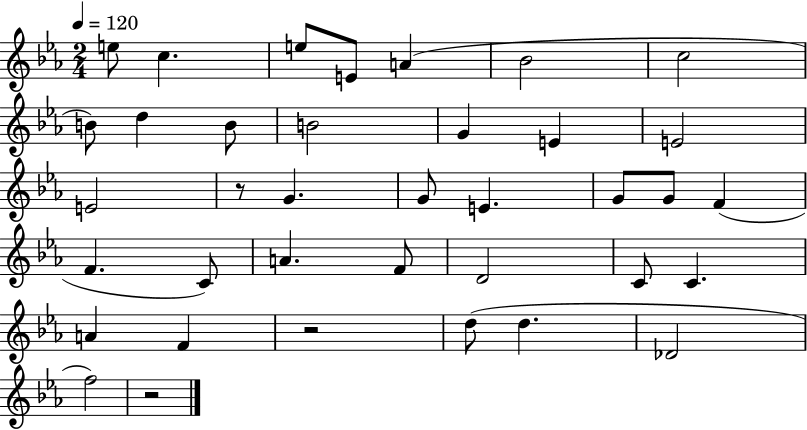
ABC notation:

X:1
T:
M:2/4
L:1/8
Q:1/4=120
K:Eb
=e c3 | =e =E (=A2 | B4 | c4 |
=B) d2 =B | =B4 | G2 =E2 | =E4 |
=E4 | z G3 | G =E3 | G G (F2 |
F3 C) | =A3 F | D4 | C C3 |
=A2 F2 | z4 | (d d3 | _D4 |
f4) | z4 |]